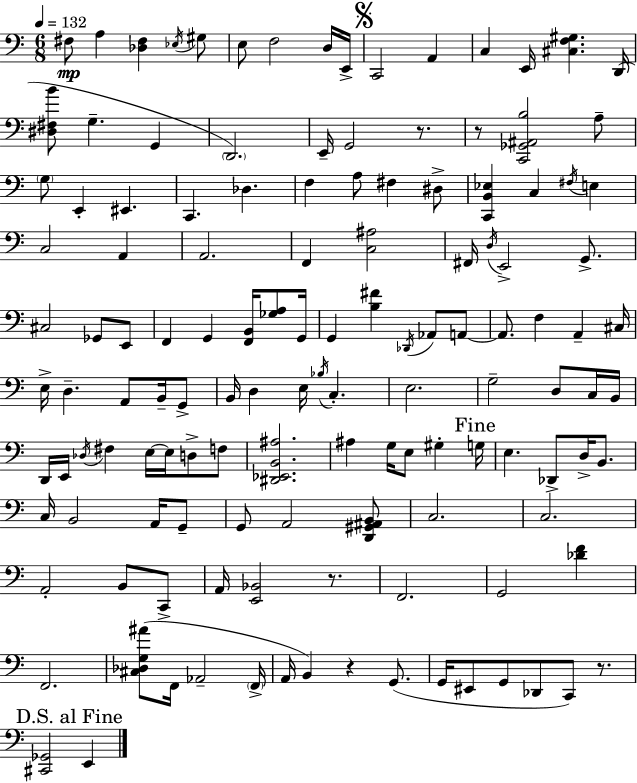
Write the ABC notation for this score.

X:1
T:
M:6/8
L:1/8
Q:1/4=132
K:Am clef=bass
!mp!^F, A,2 [_D,^F,]2 {/_E,/2} ^G, | E, F,4 D,/2 !accent!E,,/2 !segno!| C,,4 A,,2 | C,2 E,,/2 [^C,F,^G,]3 (D,,/2 |
[^D,^F,B] !tenuto!G,3 G,,2 | D,,6) | !tenuto!E,,/2 G,,4 z3/2 | z [C,,_G,,^A,,B,]4 !tenuto!=A, |
G, .E,,2 ^E,,3 | C,,3 _D,3 | F,2 A, ^F,2 !accent!^D, | [C,,B,,_E,]2 C,2 {/^F,/2} =E,2 |
C,4 A,,2 | A,,6 | F,,2 [C,^A,]4 | ^F,,/2 {/D,/2} !accent!E,,4 !accent!G,,3/2 |
^C,4 _G,, E,, | F,,2 G,,2 [F,,B,,]/2 [_G,A,] =G,,/2 | G,,2 [B,^F]2 {/_D,,/2} _A,, =A,,- | A,,3/2 F,2 !tenuto!A,,2 ^C,/2 |
!accent!E,/2 !tenuto!D,3 A,, !tenuto!B,,/2 !accent!G,, | B,,/2 D,2 E,/2 {/_B,/2} .C,3 | E,6 | !tenuto!G,4 D, C,/2 B,,/2 |
D,,/2 E,,/2 {/_D,/2} ^F,2 E,/2- E,/2 !accent!=D, =F, | [^D,,_E,,B,,^A,]6 | ^A,2 G,/2 E, .^G,2 =G,/2 "^Fine"| E,3 !accent!_D,, !accent!=D,/2 B,,3/2 |
C,/2 B,,4 A,,/2 !tenuto!G,, | G,, A,,4 [D,,^G,,^A,,B,,] | C,6 | C,6 |
.A,,4 B,, !accent!C,, | A,,/2 [E,,_B,,]4 z3/2 | F,,6 | G,,4 [_DF]2 |
F,,6 | ([^C,_D,G,^A] F,,/2 !tenuto!_A,,4 !accent!F,,/2 | A,,/2 B,,2) z2 (G,,3/2 | G,,/2 ^E,, G,, _D,, C,,) z3/2 |
[^C,,_G,,]4 E,,2 "^D.S. al Fine"|]